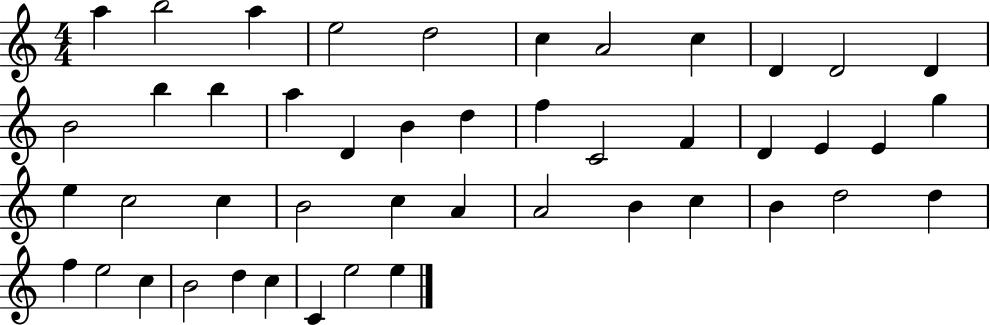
{
  \clef treble
  \numericTimeSignature
  \time 4/4
  \key c \major
  a''4 b''2 a''4 | e''2 d''2 | c''4 a'2 c''4 | d'4 d'2 d'4 | \break b'2 b''4 b''4 | a''4 d'4 b'4 d''4 | f''4 c'2 f'4 | d'4 e'4 e'4 g''4 | \break e''4 c''2 c''4 | b'2 c''4 a'4 | a'2 b'4 c''4 | b'4 d''2 d''4 | \break f''4 e''2 c''4 | b'2 d''4 c''4 | c'4 e''2 e''4 | \bar "|."
}